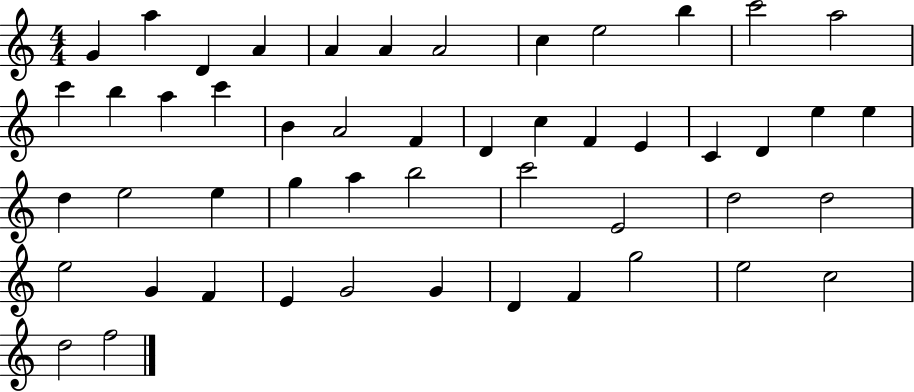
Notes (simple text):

G4/q A5/q D4/q A4/q A4/q A4/q A4/h C5/q E5/h B5/q C6/h A5/h C6/q B5/q A5/q C6/q B4/q A4/h F4/q D4/q C5/q F4/q E4/q C4/q D4/q E5/q E5/q D5/q E5/h E5/q G5/q A5/q B5/h C6/h E4/h D5/h D5/h E5/h G4/q F4/q E4/q G4/h G4/q D4/q F4/q G5/h E5/h C5/h D5/h F5/h